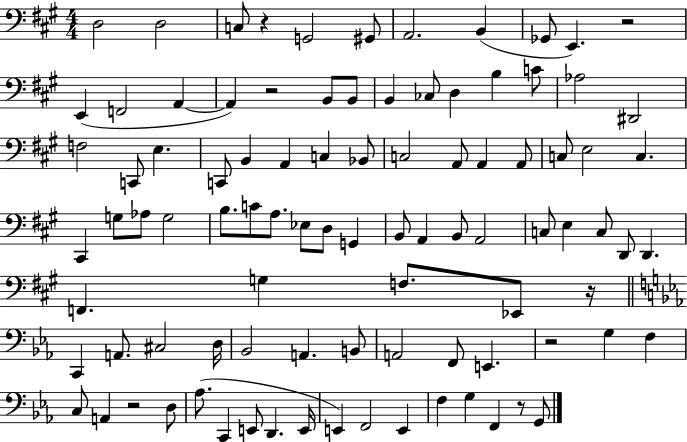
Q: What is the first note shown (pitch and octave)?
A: D3